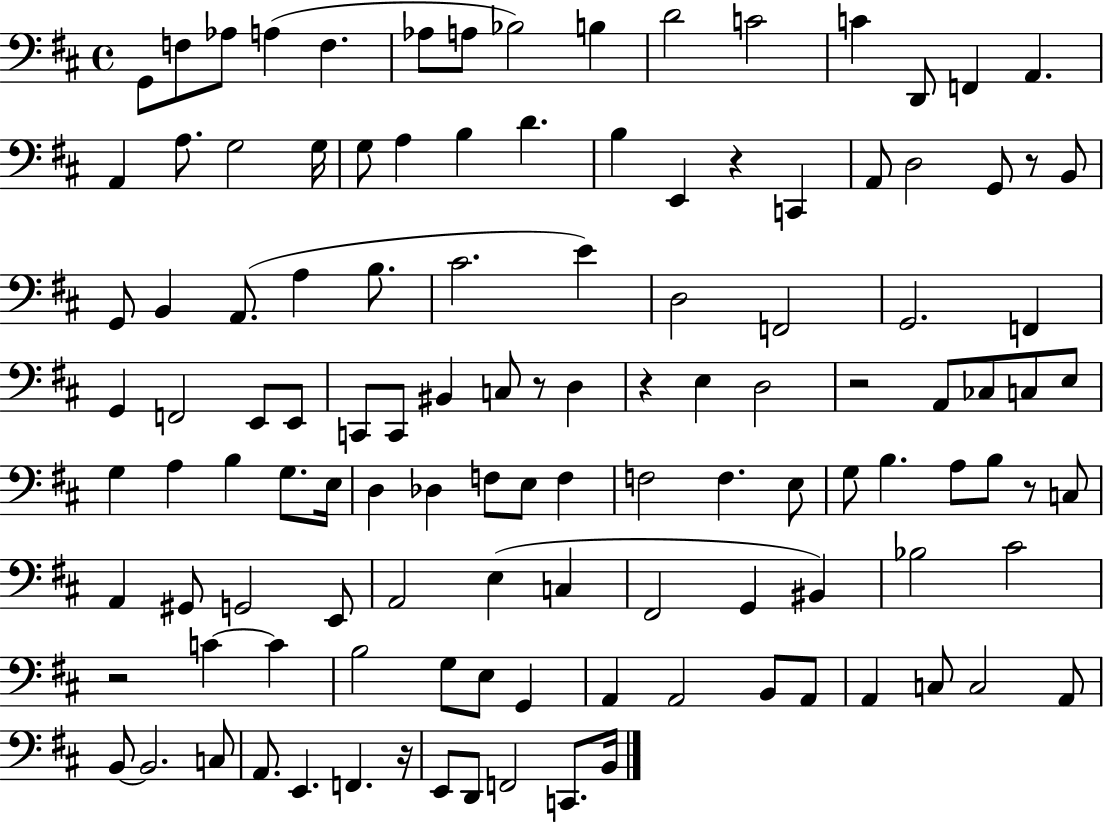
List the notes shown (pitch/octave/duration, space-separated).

G2/e F3/e Ab3/e A3/q F3/q. Ab3/e A3/e Bb3/h B3/q D4/h C4/h C4/q D2/e F2/q A2/q. A2/q A3/e. G3/h G3/s G3/e A3/q B3/q D4/q. B3/q E2/q R/q C2/q A2/e D3/h G2/e R/e B2/e G2/e B2/q A2/e. A3/q B3/e. C#4/h. E4/q D3/h F2/h G2/h. F2/q G2/q F2/h E2/e E2/e C2/e C2/e B#2/q C3/e R/e D3/q R/q E3/q D3/h R/h A2/e Cb3/e C3/e E3/e G3/q A3/q B3/q G3/e. E3/s D3/q Db3/q F3/e E3/e F3/q F3/h F3/q. E3/e G3/e B3/q. A3/e B3/e R/e C3/e A2/q G#2/e G2/h E2/e A2/h E3/q C3/q F#2/h G2/q B#2/q Bb3/h C#4/h R/h C4/q C4/q B3/h G3/e E3/e G2/q A2/q A2/h B2/e A2/e A2/q C3/e C3/h A2/e B2/e B2/h. C3/e A2/e. E2/q. F2/q. R/s E2/e D2/e F2/h C2/e. B2/s